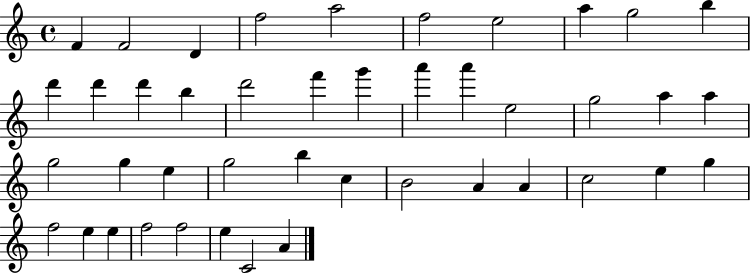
F4/q F4/h D4/q F5/h A5/h F5/h E5/h A5/q G5/h B5/q D6/q D6/q D6/q B5/q D6/h F6/q G6/q A6/q A6/q E5/h G5/h A5/q A5/q G5/h G5/q E5/q G5/h B5/q C5/q B4/h A4/q A4/q C5/h E5/q G5/q F5/h E5/q E5/q F5/h F5/h E5/q C4/h A4/q